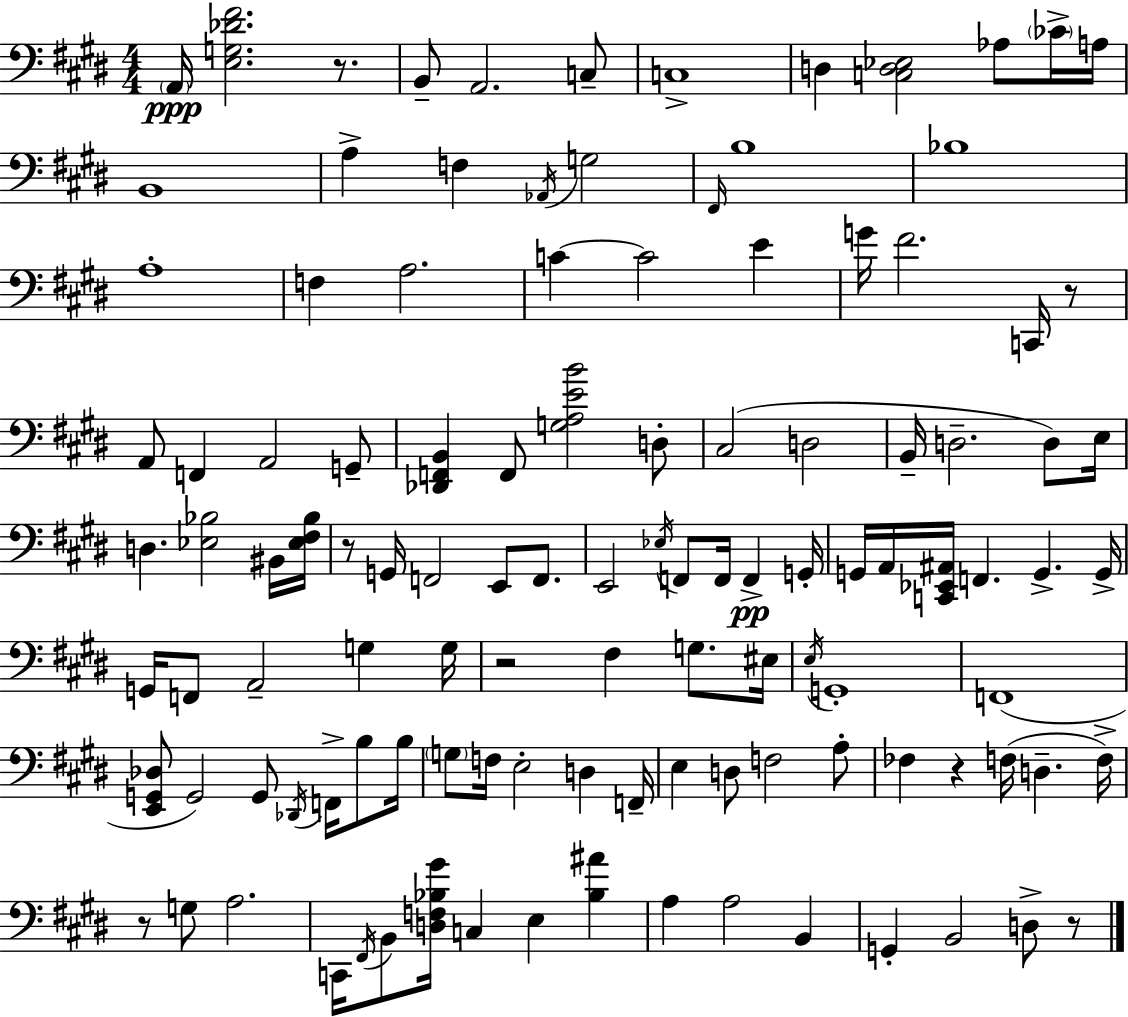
{
  \clef bass
  \numericTimeSignature
  \time 4/4
  \key e \major
  \parenthesize a,16\ppp <e g des' fis'>2. r8. | b,8-- a,2. c8-- | c1-> | d4 <c d ees>2 aes8 \parenthesize ces'16-> a16 | \break b,1 | a4-> f4 \acciaccatura { aes,16 } g2 | \grace { fis,16 } b1 | bes1 | \break a1-. | f4 a2. | c'4~ c'2 e'4 | g'16 fis'2. c,16 r8 | \break a,8 f,4 a,2 g,8-- | <des, f, b,>4 f,8 <g a e' b'>2 d8-. | cis2( d2 | b,16-- d2.-- d8) e16 | \break d4. <ees bes>2 bis,16 <ees fis bes>16 | r8 g,16 f,2 e,8 f,8. | e,2 \acciaccatura { ees16 } f,8 f,16 f,4->\pp g,16-. | g,16 a,16 <c, ees, ais,>16 f,4. g,4.-> g,16-> | \break g,16 f,8 a,2-- g4 g16 | r2 fis4 g8. eis16 | \acciaccatura { e16 } g,1-. | f,1( | \break <e, g, des>8 g,2) g,8 \acciaccatura { des,16 } f,16-> b8 b16 | \parenthesize g8 f16 e2-. d4 f,16-- | e4 d8 f2 a8-. | fes4 r4 f16( d4.-- f16->) | \break r8 g8 a2. | c,16 \acciaccatura { fis,16 } b,8 <d f bes gis'>16 c4 e4 <bes ais'>4 | a4 a2 b,4 | g,4-. b,2 d8-> r8 | \break \bar "|."
}